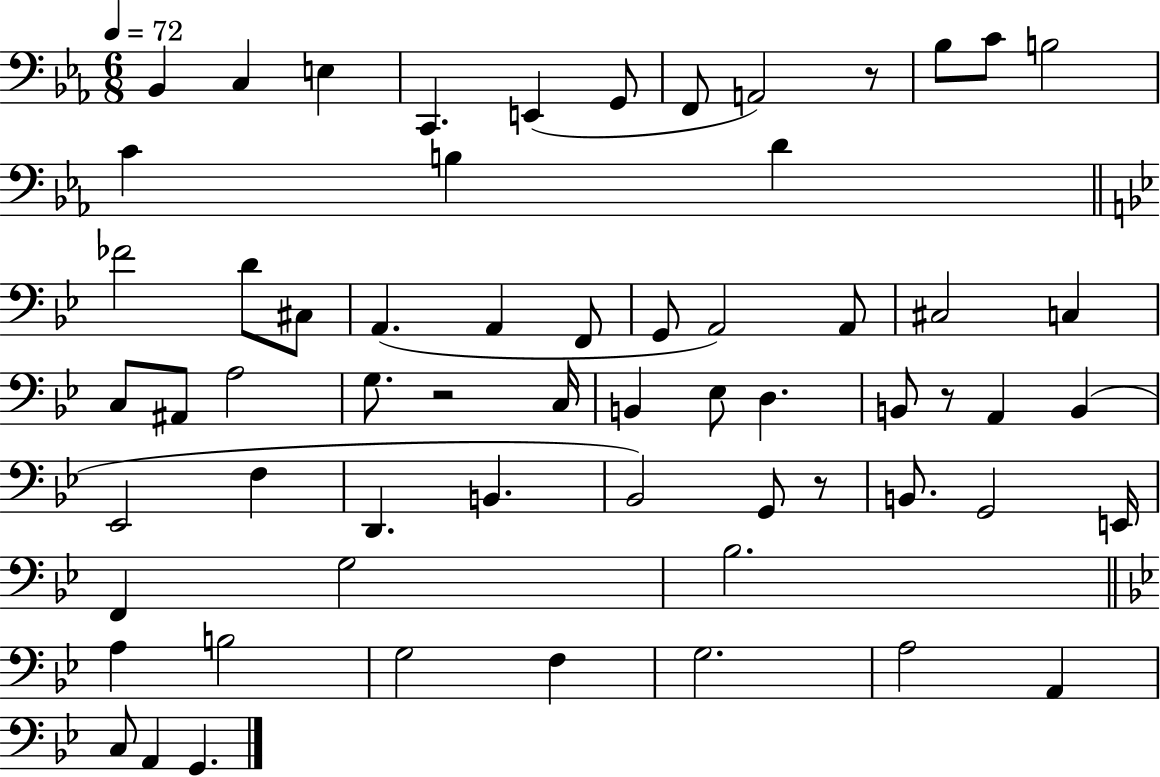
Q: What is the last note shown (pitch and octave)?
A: G2